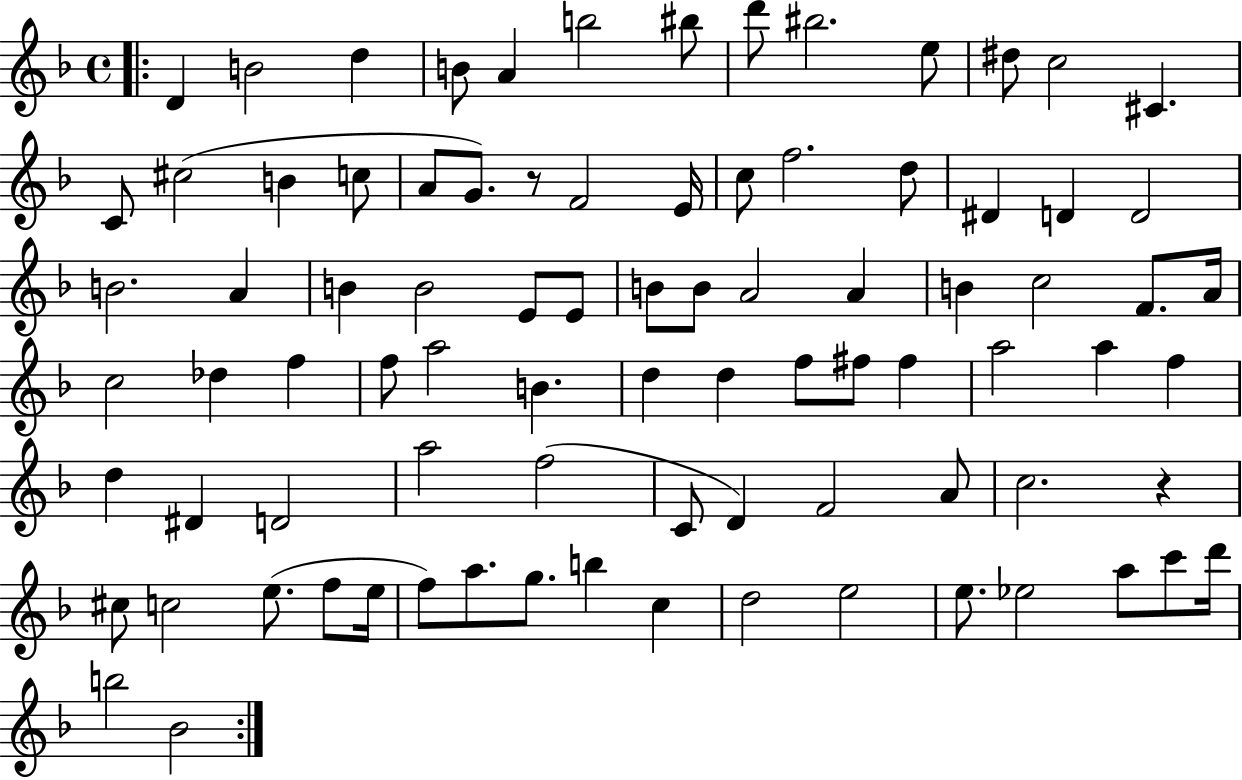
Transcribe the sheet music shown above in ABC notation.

X:1
T:
M:C
L:1/8
K:F
|: D2 =B4 d2 | =B A2 =b4 ^b | d' ^b6 e | ^d c4 ^C3 |
C (^c4 =B2 =c | A G3/2) z F4 E/2 | c f6 d | ^D2 =D2 =D4 |
=B6 A2 | =B2 =B4 E E | =B =B A4 A2 | =B2 c4 F3/2 A/2 |
c4 _d2 f2 | f a4 =B3 | d2 d2 f ^f ^f2 | a4 a2 f2 |
d2 ^D2 =D4 | a4 (f4 | C D2) F4 A | c6 z2 |
^c =c4 (e3/2 f e/2 | f) a3/2 g3/2 =b2 c2 | d4 e4 | e3/2 _e4 a c' d'/2 |
=b4 _B4 :|